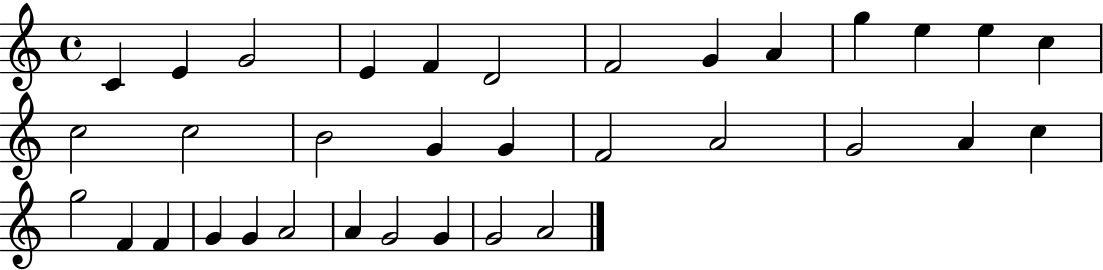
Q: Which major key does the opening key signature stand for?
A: C major